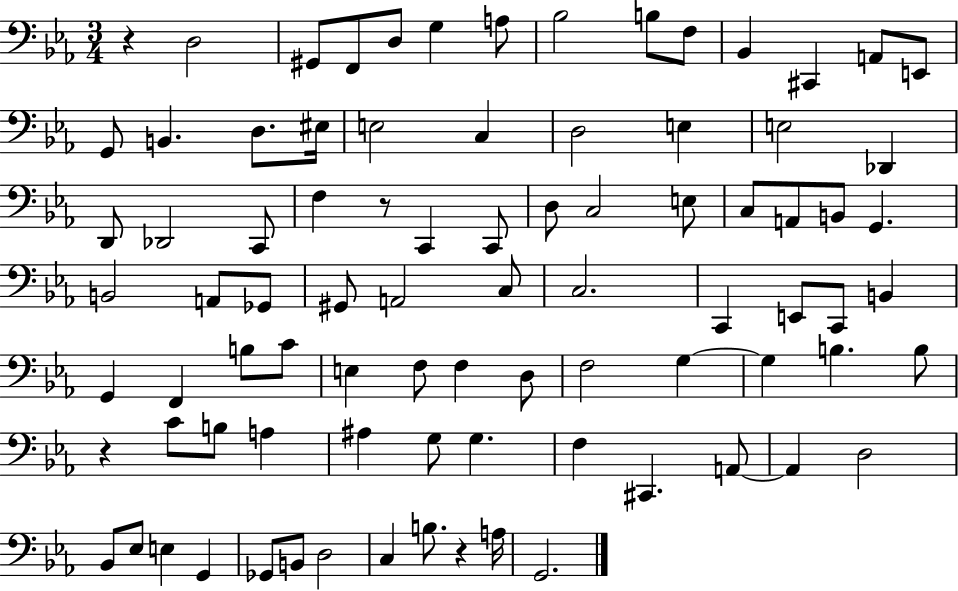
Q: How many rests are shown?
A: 4